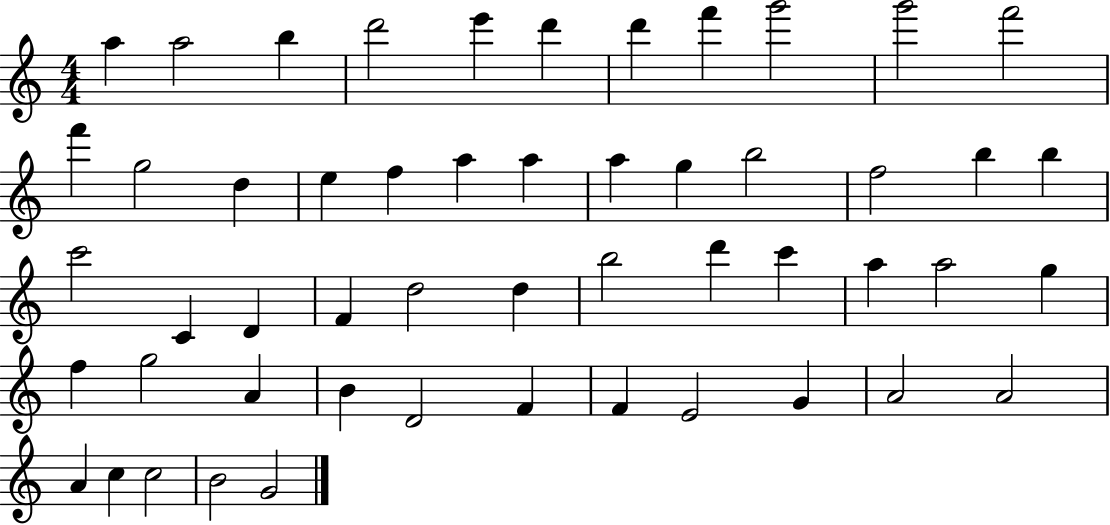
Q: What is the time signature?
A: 4/4